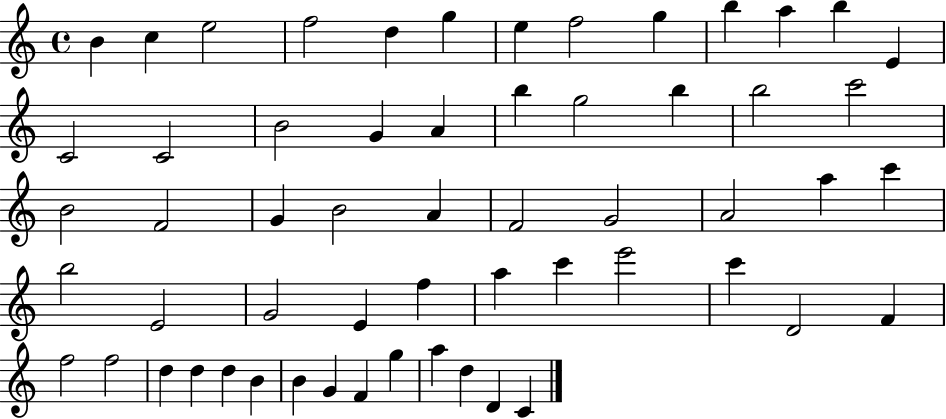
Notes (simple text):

B4/q C5/q E5/h F5/h D5/q G5/q E5/q F5/h G5/q B5/q A5/q B5/q E4/q C4/h C4/h B4/h G4/q A4/q B5/q G5/h B5/q B5/h C6/h B4/h F4/h G4/q B4/h A4/q F4/h G4/h A4/h A5/q C6/q B5/h E4/h G4/h E4/q F5/q A5/q C6/q E6/h C6/q D4/h F4/q F5/h F5/h D5/q D5/q D5/q B4/q B4/q G4/q F4/q G5/q A5/q D5/q D4/q C4/q